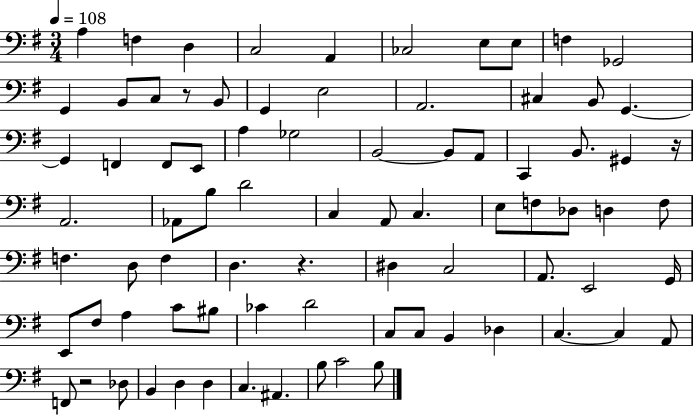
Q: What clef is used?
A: bass